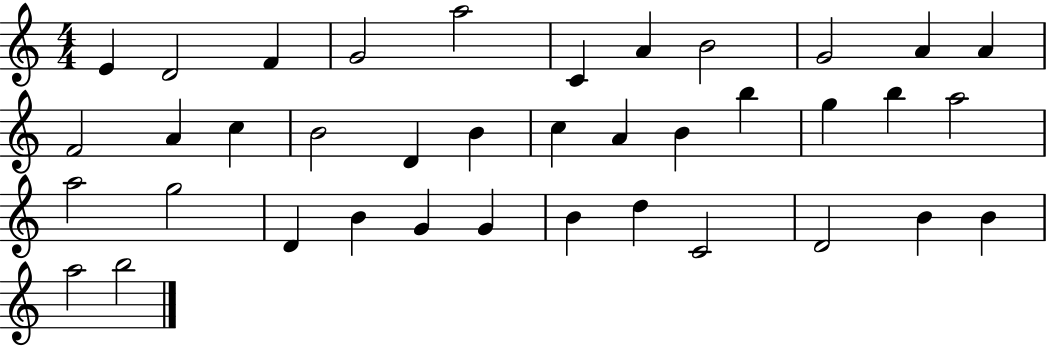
X:1
T:
M:4/4
L:1/8
K:C
E2 D4 F2 | G4 a4 | C2 A2 B4 | G4 A2 A2 |
F4 A2 c2 | B4 D2 B2 | c2 A2 B2 b2 | g2 b2 a4 |
a4 g4 | D2 B2 G2 G2 | B2 d2 C4 | D4 B2 B2 |
a4 b4 |]